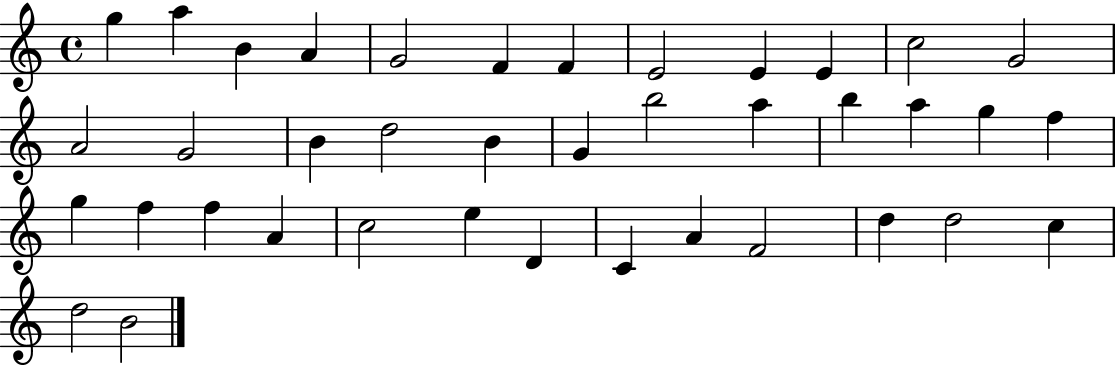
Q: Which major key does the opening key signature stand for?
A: C major